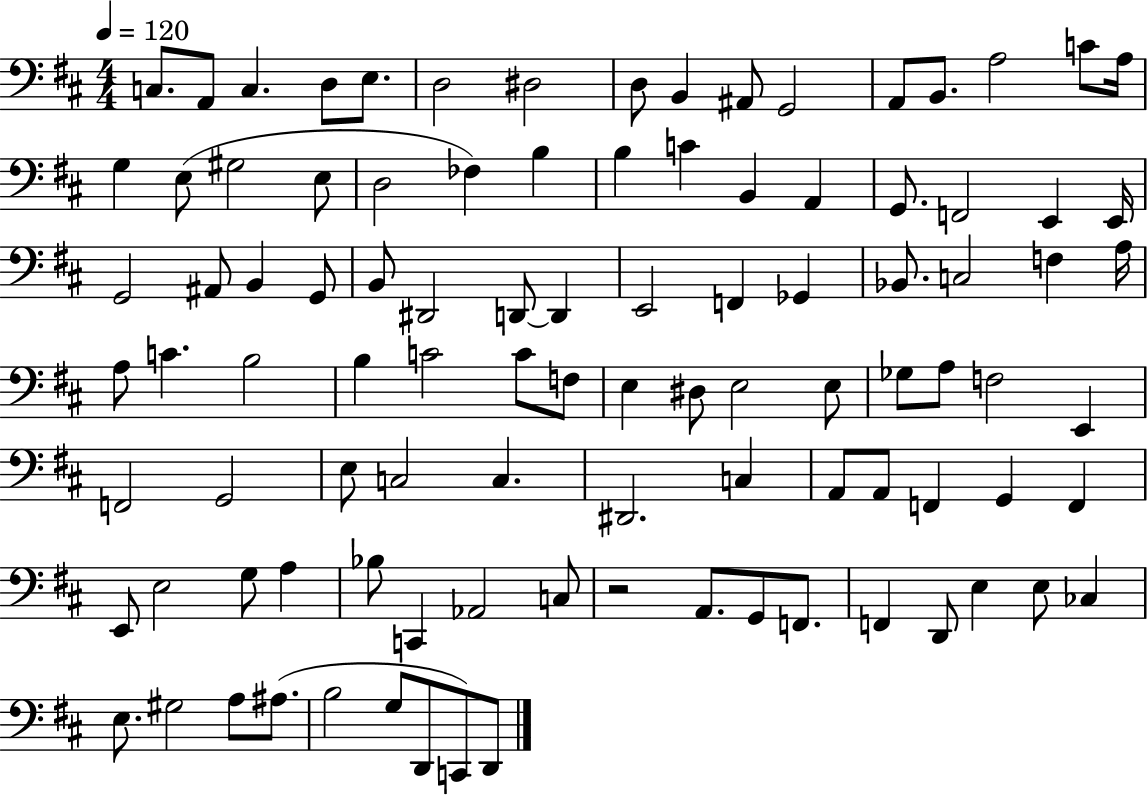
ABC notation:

X:1
T:
M:4/4
L:1/8
Q:1/4=120
K:D clef=bass
=C,3/2 A,, =C,3 D, E,3/2 | D,4 ^D,4 | D, B,,2 ^A,, G,,4 | A,, B,,3/2 A,4 =C A,/2 |
G,2 (E, ^G,4 E, | D,4 _F,2) B,2 | B,2 =C2 B,,2 A,,2 | G,,3/2 =F,,4 E,,2 E,,/2 |
G,,4 ^A,, B,,2 G,, | B,, ^D,,4 =D,,- =D,,2 | E,,4 =F,,2 _G,,2 | _B,,3/2 =C,4 =F,2 A,/2 |
A, =C3 B,4 | B,2 =C4 =C =F, | E,2 ^D, E,4 E, | _G, A, =F,4 E,,2 |
=F,,4 G,,4 | E, =C,4 =C,3 | ^D,,6 =C,2 | A,, A,, =F,,2 G,,2 =F,,2 |
E,, E,4 G, A,2 | _B, =C,,2 _A,,4 =C, | z4 A,,3/2 G,, =F,,3/2 | =F,,2 D,, E,2 E, _C,2 |
E,3/2 ^G,4 A, (^A,3/2 | B,4 G, D,, =C,,) D,, |]